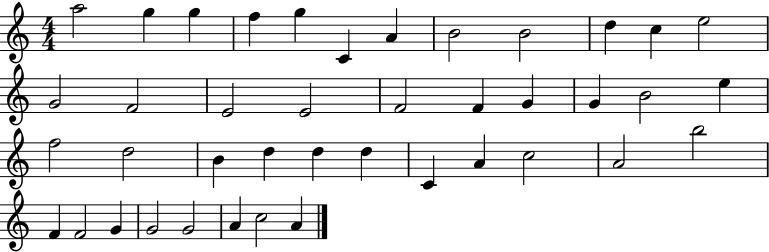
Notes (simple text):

A5/h G5/q G5/q F5/q G5/q C4/q A4/q B4/h B4/h D5/q C5/q E5/h G4/h F4/h E4/h E4/h F4/h F4/q G4/q G4/q B4/h E5/q F5/h D5/h B4/q D5/q D5/q D5/q C4/q A4/q C5/h A4/h B5/h F4/q F4/h G4/q G4/h G4/h A4/q C5/h A4/q